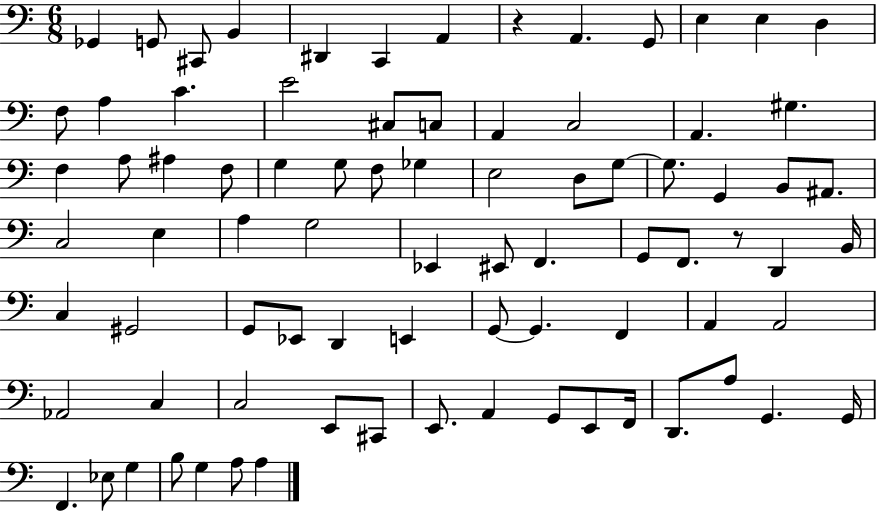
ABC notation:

X:1
T:
M:6/8
L:1/8
K:C clef=bass
_G,,2 =G,, ^C,, B,,2 | ^D,,2 C,,2 A,,2 | z2 A,,3 G,, | E,2 E,2 D,2 |
F, A,2 C3 | E4 ^C, =C, | A,,2 C,4 | A,,3 ^G,3 |
F,2 A, ^A,2 F, | G,2 G, F, _G,2 | E,4 D, G,- | G,3/2 G,,2 B,, ^A,,3/2 |
C,4 E,2 | A,2 G,4 | _E,,2 ^E,, F,,3 | G,, F,,3/2 z D,,2 B,,/2 |
C,2 ^G,,4 | G,, _E,, D,,2 =E,,2 | G,,- G,,3 F,,2 | A,,2 A,,4 |
_A,,4 C,2 | C,4 E,, ^C,, | E,,3/2 A,,2 G,, E,, F,,/2 | D,,3/2 A, G,,3 G,,/2 |
F,,3 _E, G,2 | B, G,2 A, A,2 |]